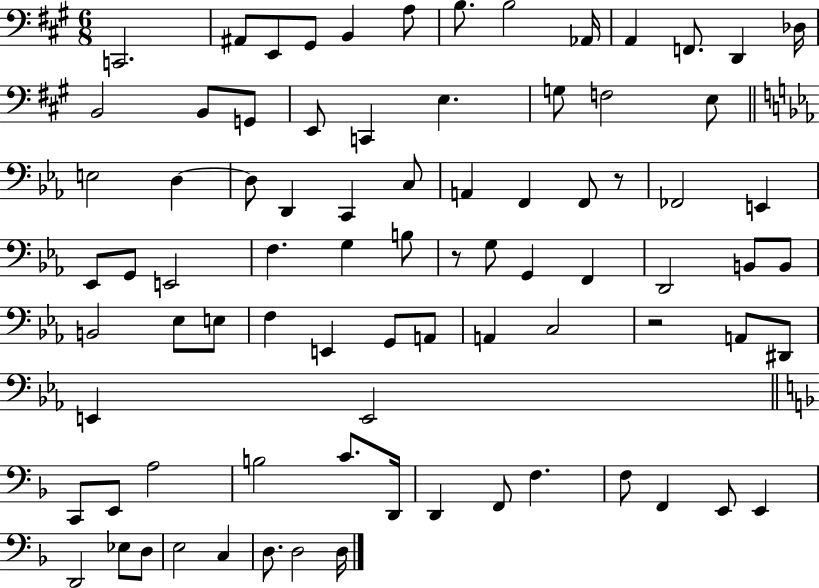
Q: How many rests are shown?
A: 3